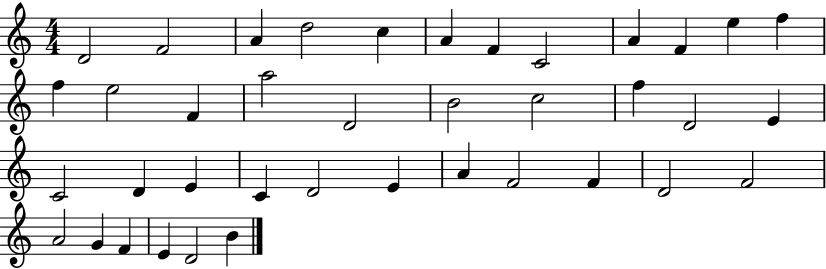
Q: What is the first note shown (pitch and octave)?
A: D4